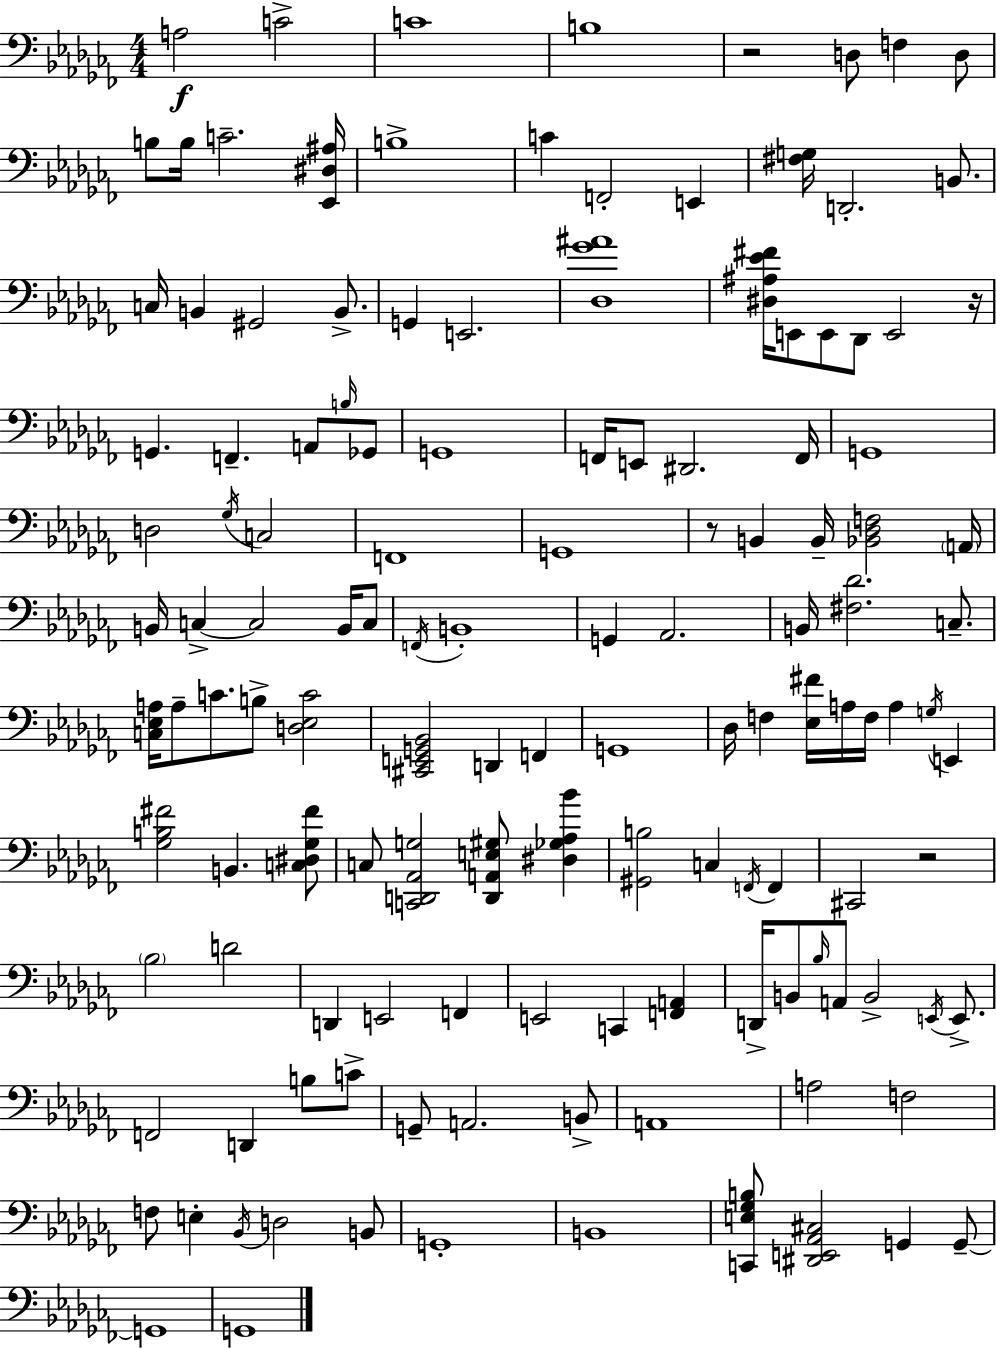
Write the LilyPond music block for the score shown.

{
  \clef bass
  \numericTimeSignature
  \time 4/4
  \key aes \minor
  a2\f c'2-> | c'1 | b1 | r2 d8 f4 d8 | \break b8 b16 c'2.-- <ees, dis ais>16 | b1-> | c'4 f,2-. e,4 | <fis g>16 d,2.-. b,8. | \break c16 b,4 gis,2 b,8.-> | g,4 e,2. | <des ges' ais'>1 | <dis ais ees' fis'>16 e,8 e,8 des,8 e,2 r16 | \break g,4. f,4.-- a,8 \grace { b16 } ges,8 | g,1 | f,16 e,8 dis,2. f,16 | g,1 | \break d2 \acciaccatura { ges16 } c2 | f,1 | g,1 | r8 b,4 b,16-- <bes, des f>2 \parenthesize a,16 | \break b,16 c4->~ c2 b,16 c8 | \acciaccatura { f,16 } b,1-. | g,4 aes,2. | b,16 <fis des'>2. c8.-- | \break <c ees a>16 a8-- c'8. b8-> <d ees c'>2 | <cis, e, g, bes,>2 d,4 f,4 | g,1 | des16 f4 <ees fis'>16 a16 f16 a4 \acciaccatura { g16 } e,4 | \break <ges b fis'>2 b,4. <c dis ges fis'>8 | c8 <c, d, aes, g>2 <d, a, e gis>8 <dis ges aes bes'>4 | <gis, b>2 c4 \acciaccatura { f,16 } f,4 | cis,2 r2 | \break \parenthesize bes2 d'2 | d,4 e,2 f,4 | e,2 c,4 <f, a,>4 | d,16-> b,8 \grace { bes16 } a,8 b,2-> \acciaccatura { e,16 } e,8.-> | \break f,2 d,4 b8 c'8-> | g,8-- a,2. b,8-> | a,1 | a2 f2 | \break f8 e4-. \acciaccatura { bes,16 } d2 b,8 | g,1-. | b,1 | <c, e ges b>8 <dis, e, aes, cis>2 g,4 g,8--~ | \break g,1 | g,1 | \bar "|."
}